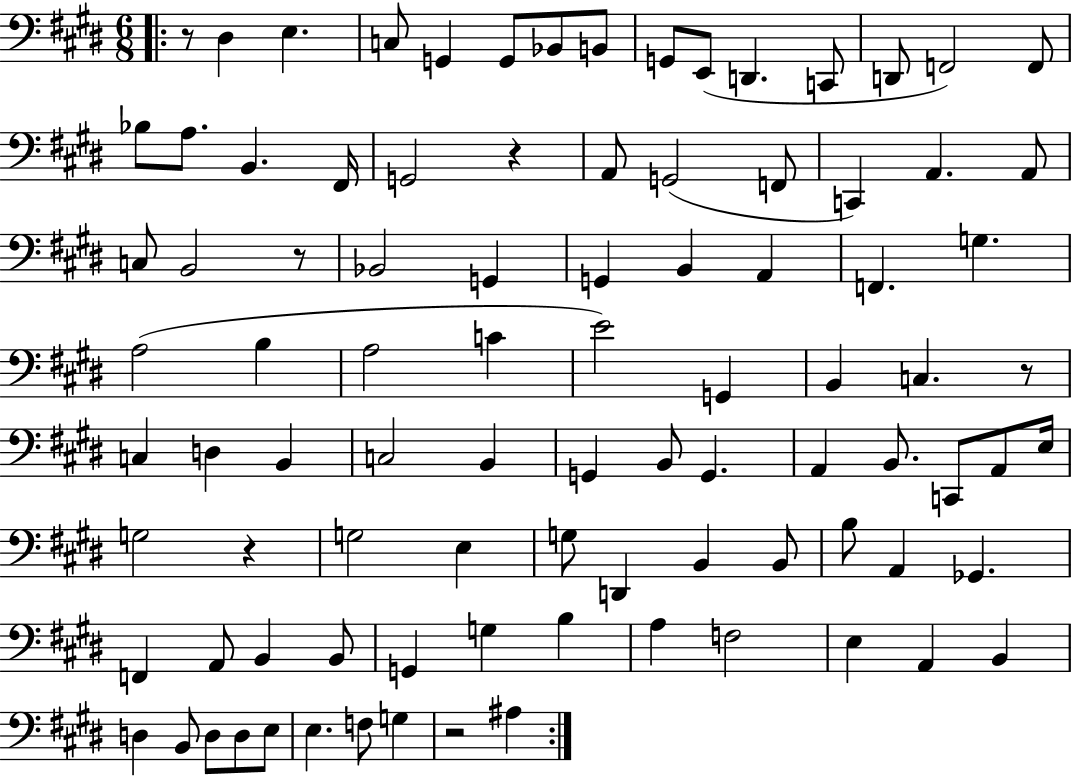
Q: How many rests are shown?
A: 6